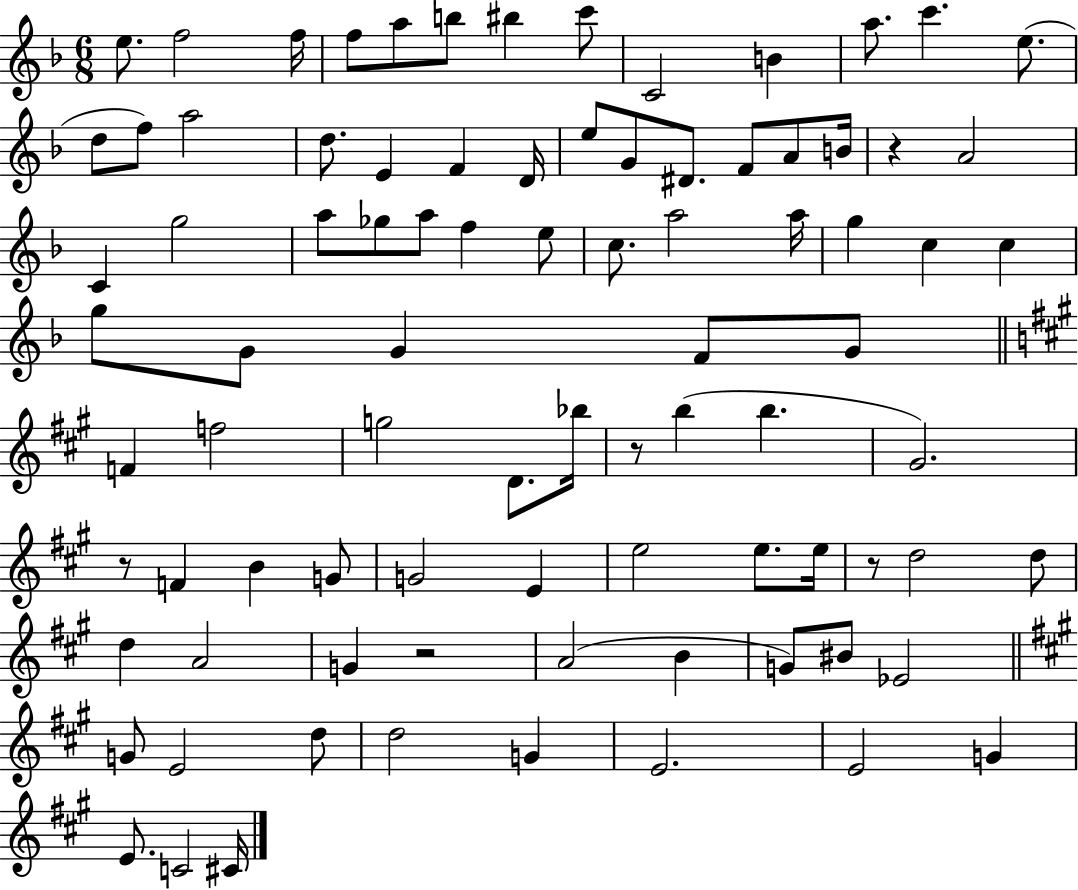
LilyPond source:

{
  \clef treble
  \numericTimeSignature
  \time 6/8
  \key f \major
  e''8. f''2 f''16 | f''8 a''8 b''8 bis''4 c'''8 | c'2 b'4 | a''8. c'''4. e''8.( | \break d''8 f''8) a''2 | d''8. e'4 f'4 d'16 | e''8 g'8 dis'8. f'8 a'8 b'16 | r4 a'2 | \break c'4 g''2 | a''8 ges''8 a''8 f''4 e''8 | c''8. a''2 a''16 | g''4 c''4 c''4 | \break g''8 g'8 g'4 f'8 g'8 | \bar "||" \break \key a \major f'4 f''2 | g''2 d'8. bes''16 | r8 b''4( b''4. | gis'2.) | \break r8 f'4 b'4 g'8 | g'2 e'4 | e''2 e''8. e''16 | r8 d''2 d''8 | \break d''4 a'2 | g'4 r2 | a'2( b'4 | g'8) bis'8 ees'2 | \break \bar "||" \break \key a \major g'8 e'2 d''8 | d''2 g'4 | e'2. | e'2 g'4 | \break e'8. c'2 cis'16 | \bar "|."
}